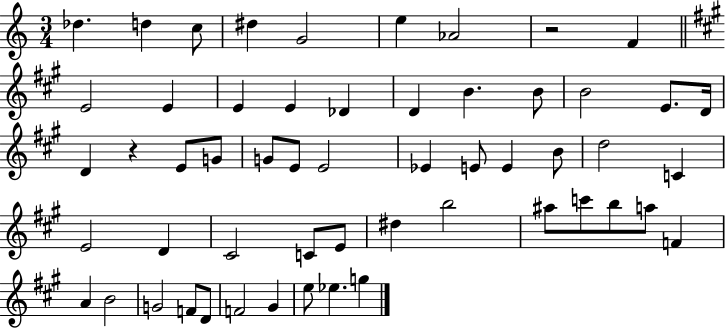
Db5/q. D5/q C5/e D#5/q G4/h E5/q Ab4/h R/h F4/q E4/h E4/q E4/q E4/q Db4/q D4/q B4/q. B4/e B4/h E4/e. D4/s D4/q R/q E4/e G4/e G4/e E4/e E4/h Eb4/q E4/e E4/q B4/e D5/h C4/q E4/h D4/q C#4/h C4/e E4/e D#5/q B5/h A#5/e C6/e B5/e A5/e F4/q A4/q B4/h G4/h F4/e D4/e F4/h G#4/q E5/e Eb5/q. G5/q